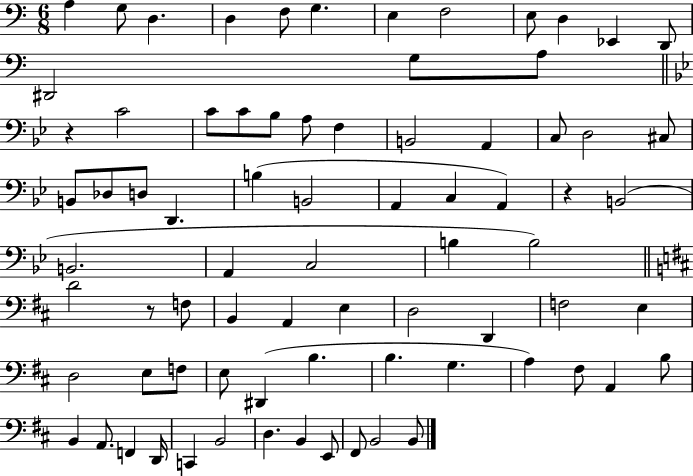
{
  \clef bass
  \numericTimeSignature
  \time 6/8
  \key c \major
  a4 g8 d4. | d4 f8 g4. | e4 f2 | e8 d4 ees,4 d,8 | \break dis,2 g8 a8 | \bar "||" \break \key bes \major r4 c'2 | c'8 c'8 bes8 a8 f4 | b,2 a,4 | c8 d2 cis8 | \break b,8 des8 d8 d,4. | b4( b,2 | a,4 c4 a,4) | r4 b,2( | \break b,2. | a,4 c2 | b4 b2) | \bar "||" \break \key b \minor d'2 r8 f8 | b,4 a,4 e4 | d2 d,4 | f2 e4 | \break d2 e8 f8 | e8 dis,4( b4. | b4. g4. | a4) fis8 a,4 b8 | \break b,4 a,8. f,4 d,16 | c,4 b,2 | d4. b,4 e,8 | fis,8 b,2 b,8 | \break \bar "|."
}